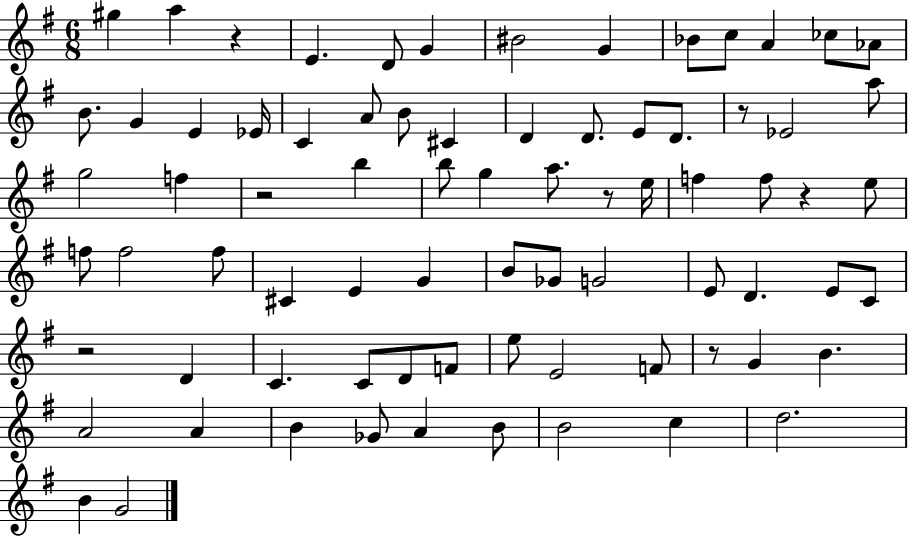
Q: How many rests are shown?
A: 7